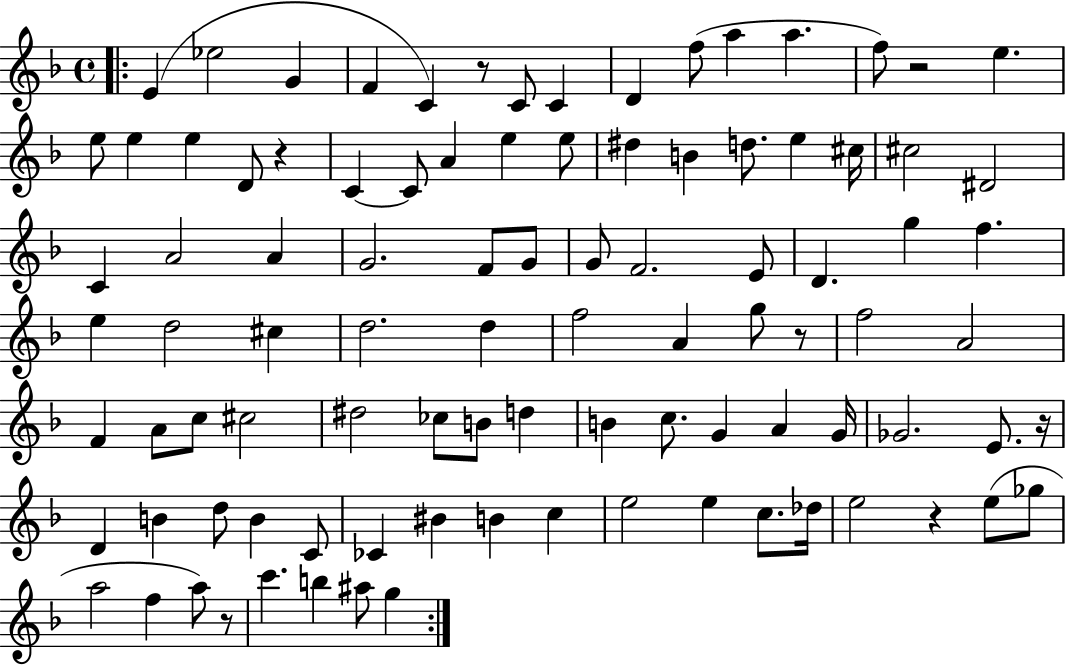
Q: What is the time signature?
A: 4/4